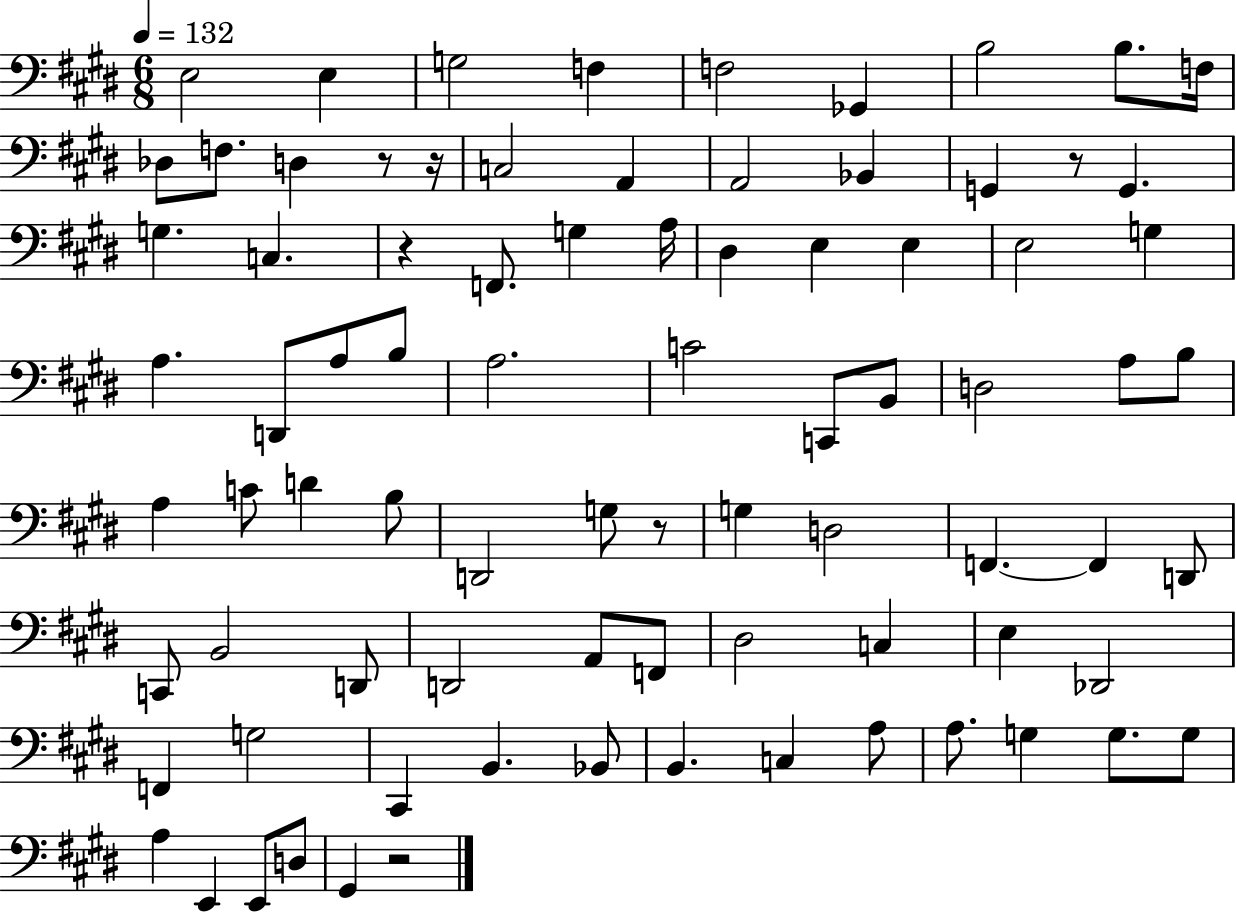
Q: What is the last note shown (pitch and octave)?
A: G#2